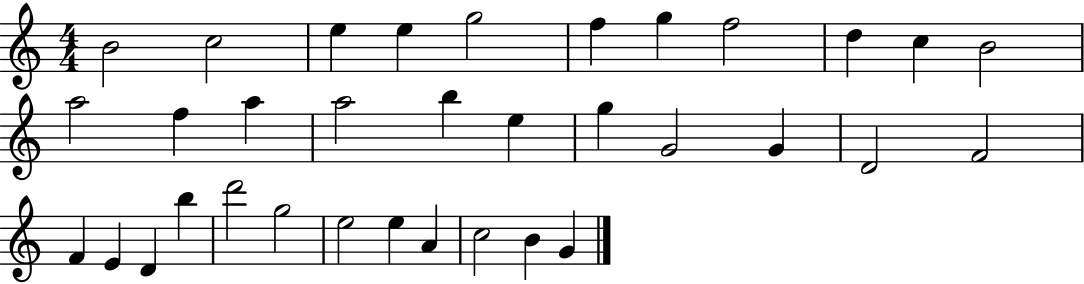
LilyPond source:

{
  \clef treble
  \numericTimeSignature
  \time 4/4
  \key c \major
  b'2 c''2 | e''4 e''4 g''2 | f''4 g''4 f''2 | d''4 c''4 b'2 | \break a''2 f''4 a''4 | a''2 b''4 e''4 | g''4 g'2 g'4 | d'2 f'2 | \break f'4 e'4 d'4 b''4 | d'''2 g''2 | e''2 e''4 a'4 | c''2 b'4 g'4 | \break \bar "|."
}